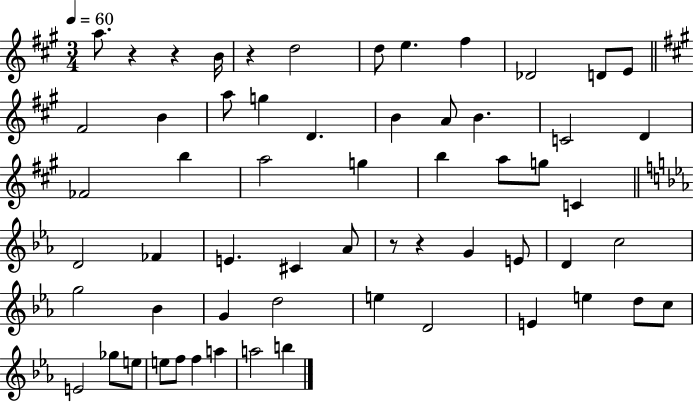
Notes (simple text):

A5/e. R/q R/q B4/s R/q D5/h D5/e E5/q. F#5/q Db4/h D4/e E4/e F#4/h B4/q A5/e G5/q D4/q. B4/q A4/e B4/q. C4/h D4/q Fb4/h B5/q A5/h G5/q B5/q A5/e G5/e C4/q D4/h Fb4/q E4/q. C#4/q Ab4/e R/e R/q G4/q E4/e D4/q C5/h G5/h Bb4/q G4/q D5/h E5/q D4/h E4/q E5/q D5/e C5/e E4/h Gb5/e E5/e E5/e F5/e F5/q A5/q A5/h B5/q